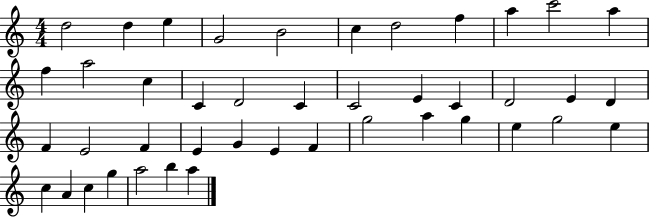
X:1
T:
M:4/4
L:1/8
K:C
d4 d2 e2 | G4 B4 | c2 d4 f2 | a2 c'4 a2 |
f2 a4 c2 | C2 D4 C2 | C4 E2 C2 | D4 E2 D2 |
F2 E4 F2 | E2 G2 E2 F2 | g4 a2 g2 | e2 g4 e2 |
c2 A2 c2 g2 | a4 b2 a2 |]